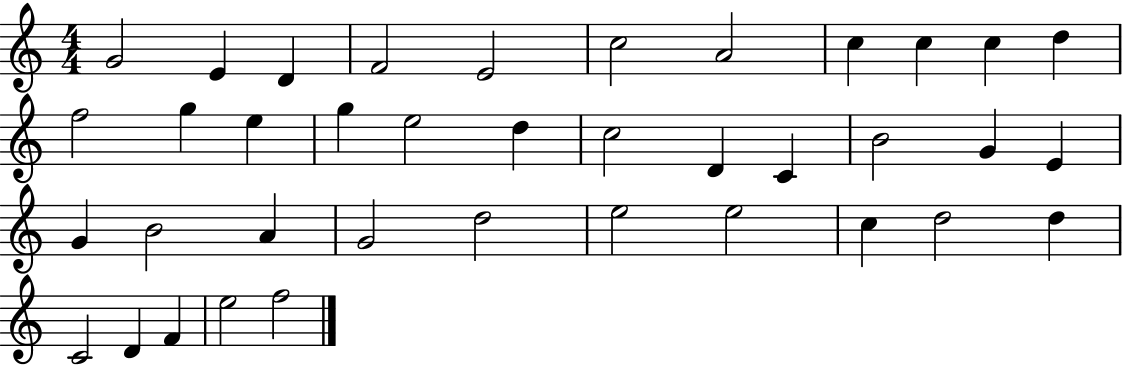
{
  \clef treble
  \numericTimeSignature
  \time 4/4
  \key c \major
  g'2 e'4 d'4 | f'2 e'2 | c''2 a'2 | c''4 c''4 c''4 d''4 | \break f''2 g''4 e''4 | g''4 e''2 d''4 | c''2 d'4 c'4 | b'2 g'4 e'4 | \break g'4 b'2 a'4 | g'2 d''2 | e''2 e''2 | c''4 d''2 d''4 | \break c'2 d'4 f'4 | e''2 f''2 | \bar "|."
}